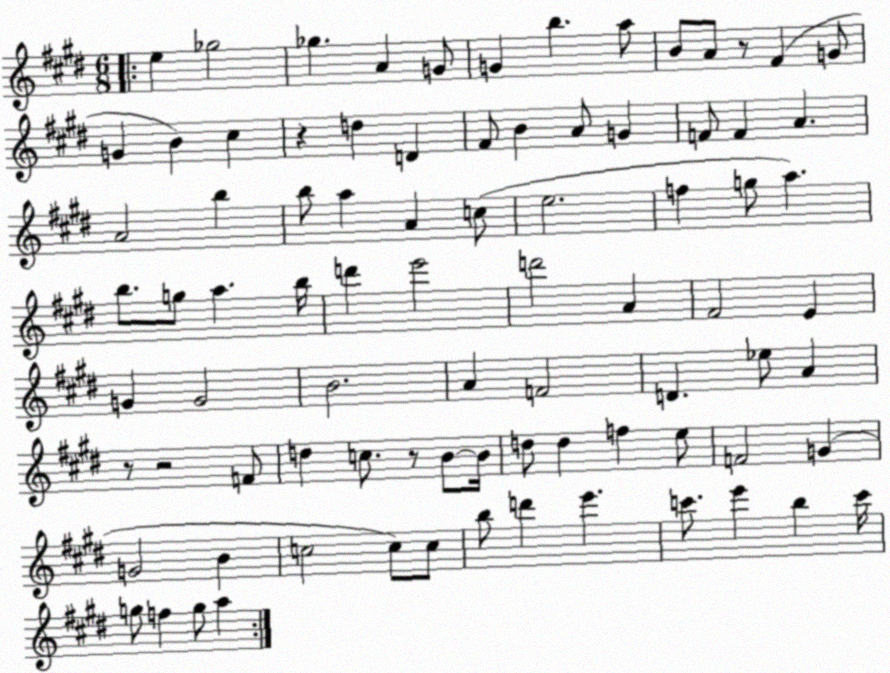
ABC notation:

X:1
T:
M:6/8
L:1/8
K:E
|: e2 _g4 | _g3 A2 =G | =G2 b3 a | B A z (F2 =G |
=G2 B2) c2 | z2 =d2 =D2 | F B2 A =G2 | =F =F2 A3 |
A4 b2 | b a2 A2 (=c | e6 | =f2 =g a3) |
b3/2 =g a3 b/2 | =d'2 e'4 | =d'4 A2 | F4 E2 |
=G2 =G4 | B6 | A2 =F4 | =D3 _e A2 |
z z4 =F | =d2 =c3/2 z B- B/2 | =d =d2 =f2 e | =F4 (=G2 |
=G4 B2 | =c4 =c) =c | b =d'2 e'3 | =c'3/2 e'2 b2 =c'/2 |
=g =f2 =g a2 :|